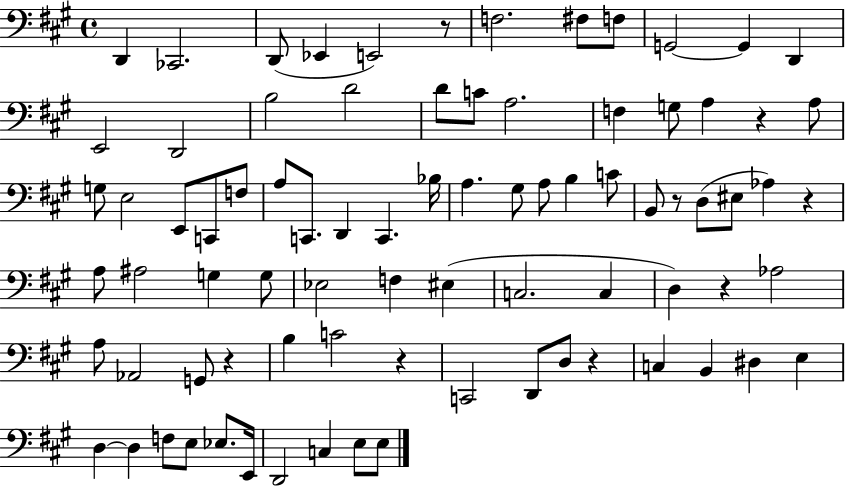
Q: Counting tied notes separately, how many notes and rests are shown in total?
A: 82